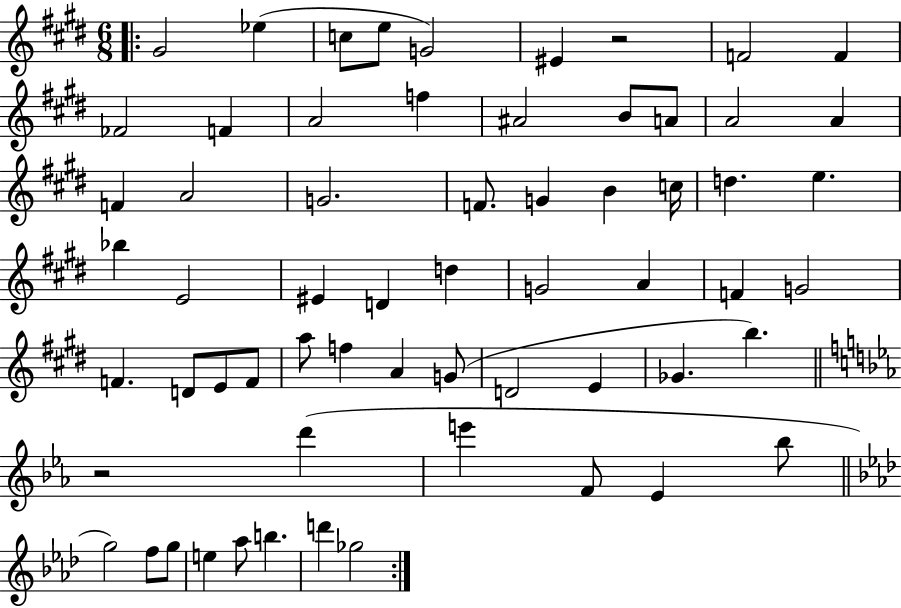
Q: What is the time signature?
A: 6/8